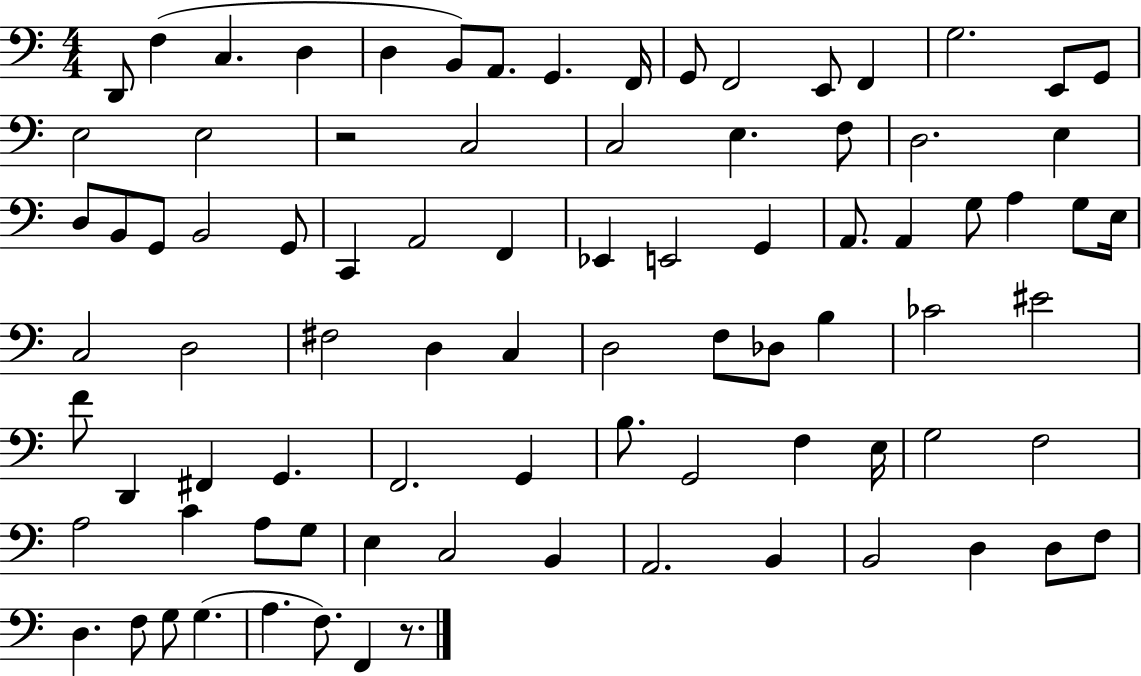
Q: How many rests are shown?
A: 2